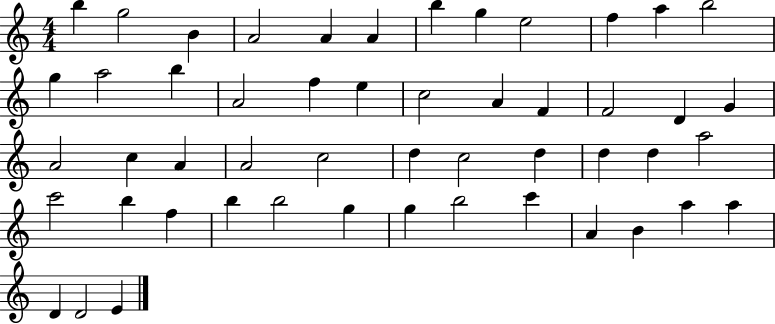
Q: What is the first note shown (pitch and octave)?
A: B5